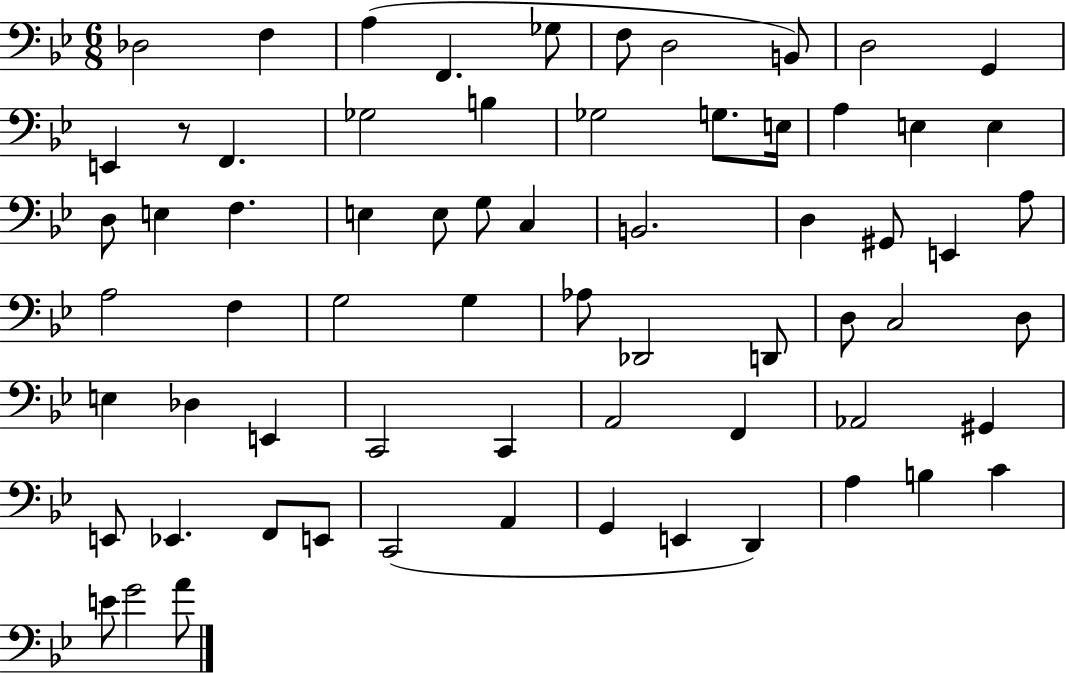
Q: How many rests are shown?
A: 1